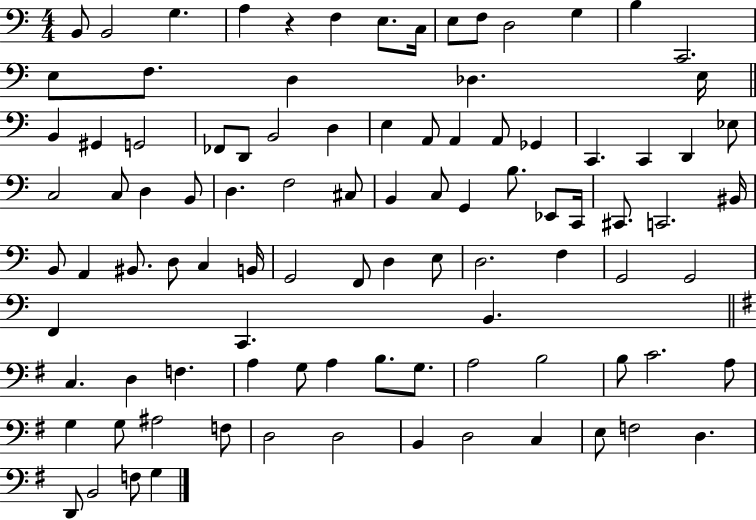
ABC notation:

X:1
T:
M:4/4
L:1/8
K:C clef=bass
B,, B,,4 G,3 | A,2 z2 F,2 E,3/2 C,/2 | E, F, D,4 G,2 | B,2 C,,6 |
E, F,3/2 D,2 _D,3 E,/2 ||
K:C clef=bass
B,,2 ^G,,2 =G,,4 | _F,, D,, B,,4 D,2 | E,2 A,, A,,2 A,, _G,,2 | C,,3 C,,2 D,,2 _E, |
C,4 C, D,2 B,, | D,3 F,4 ^C, | B,,2 C, G,,2 B,3/2 _E,, C,,/2 | ^C,,3/2 =C,,6 ^B,,/2 |
B,, A,,2 ^B,,3/2 D, C,2 =B,,/2 | G,,4 F,, D,2 E, | D,6 F,2 | G,,4 G,,4 |
F,,2 C,,3 B,,3 ||
K:G clef=bass
C,3 D,2 =F,3 | A,2 G, A,2 B,3/2 G,3/2 | A,4 B,4 | B, C6 A, |
G,2 G, ^A,4 =F, | D,4 D,4 | B,,2 D,4 C,2 | E, =F,4 D,3 |
D,, B,,4 =F, G,2 |]